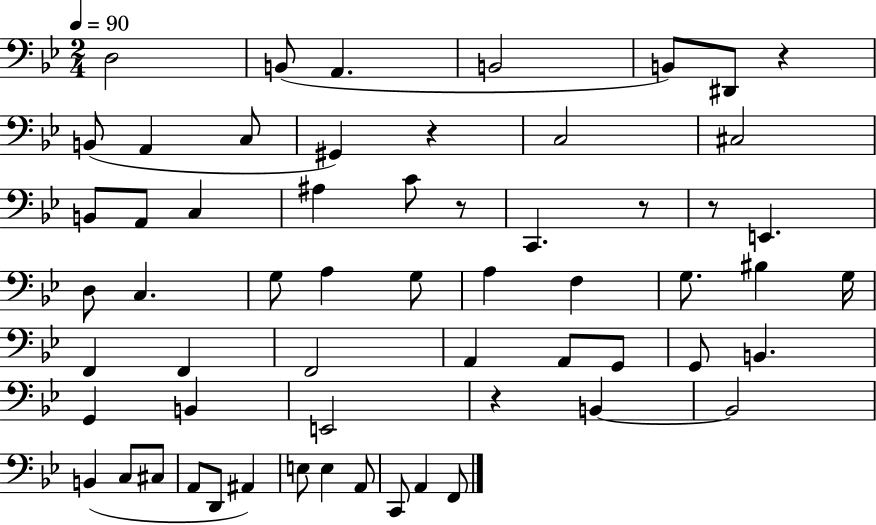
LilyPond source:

{
  \clef bass
  \numericTimeSignature
  \time 2/4
  \key bes \major
  \tempo 4 = 90
  d2 | b,8( a,4. | b,2 | b,8) dis,8 r4 | \break b,8( a,4 c8 | gis,4) r4 | c2 | cis2 | \break b,8 a,8 c4 | ais4 c'8 r8 | c,4. r8 | r8 e,4. | \break d8 c4. | g8 a4 g8 | a4 f4 | g8. bis4 g16 | \break f,4 f,4 | f,2 | a,4 a,8 g,8 | g,8 b,4. | \break g,4 b,4 | e,2 | r4 b,4~ | b,2 | \break b,4( c8 cis8 | a,8 d,8 ais,4) | e8 e4 a,8 | c,8 a,4 f,8 | \break \bar "|."
}